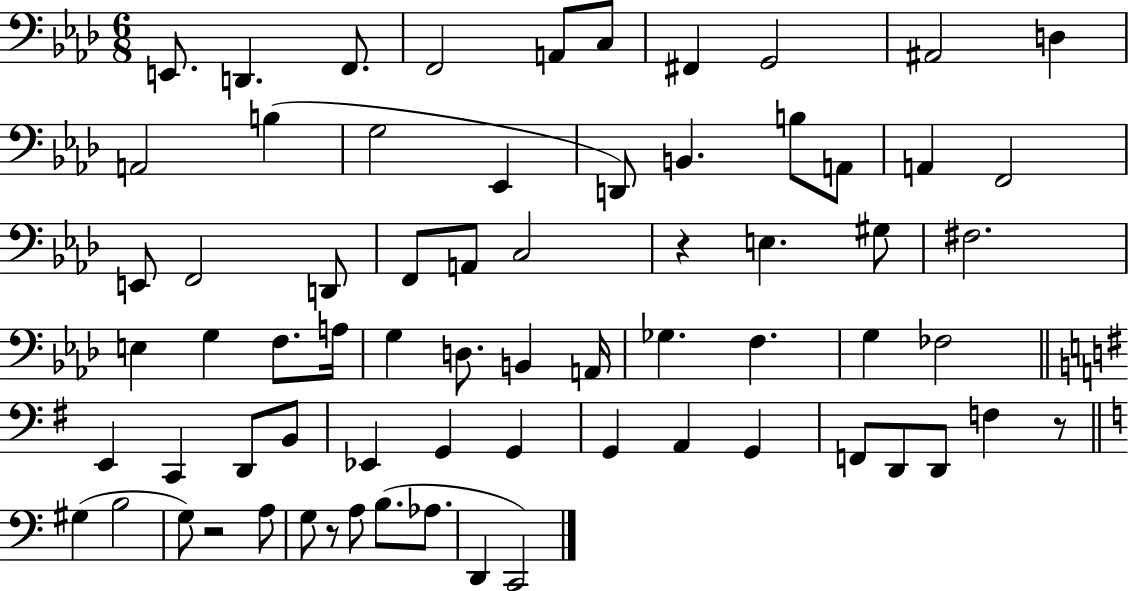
X:1
T:
M:6/8
L:1/8
K:Ab clef=bass
=E,,3/2 =D,,3 F,,3/2 | F,,4 =A,, C, | ^F,,2 G,,4 | ^A,,4 =D,2 |
=A,,4 (=B,2 | G,4 E,,2 | =D,,) =B,,3 =B, =A,, | =A,,2 F,,4 |
=E,, F,,4 =D,, | F,, =A,, C,4 | z2 =E,3 ^G, | ^F,6 |
=E,2 G,2 F,3/2 =A,/2 | G,2 =D,3/2 =B,,2 =A,,/2 | _G,3 F,3 | G,2 _F,4 ||
K:G clef=bass
E,,2 C,,2 D,, B,, | _E,,2 G,,2 G,,2 | G,,2 A,,2 G,,2 | =F,, D,, D,, =F,2 z ||
K:Am clef=bass
(^G,2 B,4 | G,) z4 A, | G, z A, (B,3/2 _A,3/2 | D,,2 C,,4) |]